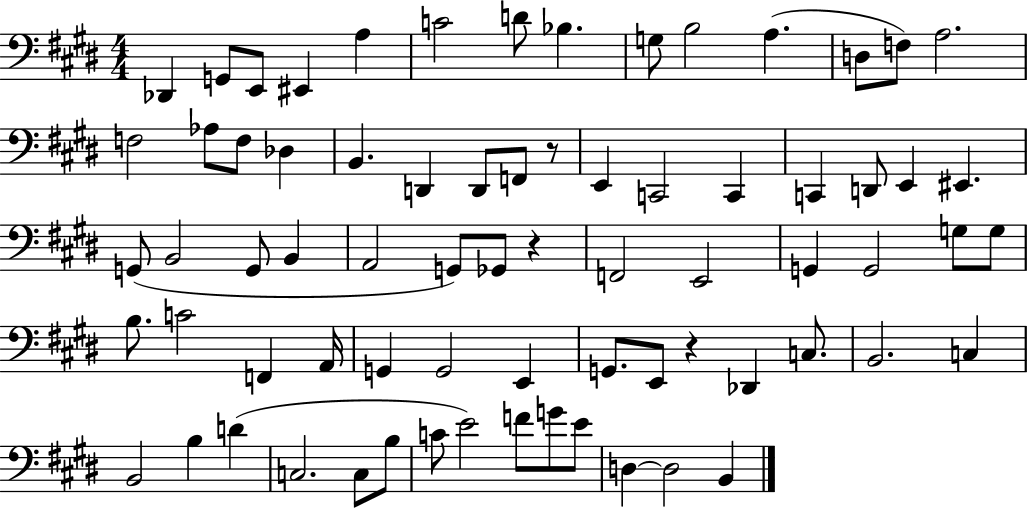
X:1
T:
M:4/4
L:1/8
K:E clef=bass
_D,,2 =G,, E,, ^E,,2 A,2 | =C4 =D _B,3 | =G, B,4 (A,3 | =D, =F,) A,6 |
=F,4 _A, =F, _D,2 | B,,3 =D,,2 =D,, =F,, z | E,,2 =C,,4 =C,,2 | =C,,2 =D,, E,,2 ^E,,3 |
(=G,, B,,4 =G,, B,,2 | A,,4 =G,,) _G,, z2 | =F,,4 E,,4 | =G,,2 =G,,4 =G, =G, |
B,3/2 =C4 =F,,2 A,,/2 | =G,,2 =G,,4 E,,2 | =G,,3/2 E,, z2 _D,,2 =C,3/2 | B,,6 =C,2 |
B,,4 B,2 (=D2 | =C,6 =C, B, | =C E4) =F =G E | =D,2- =D,4 B,,2 |]